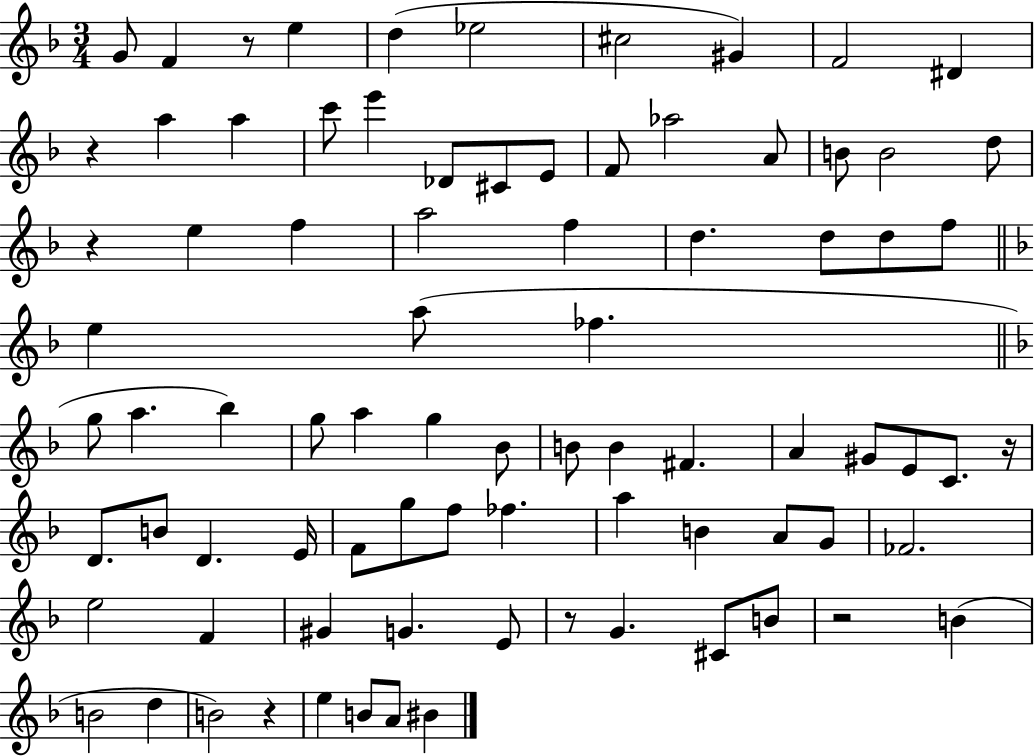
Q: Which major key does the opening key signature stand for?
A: F major